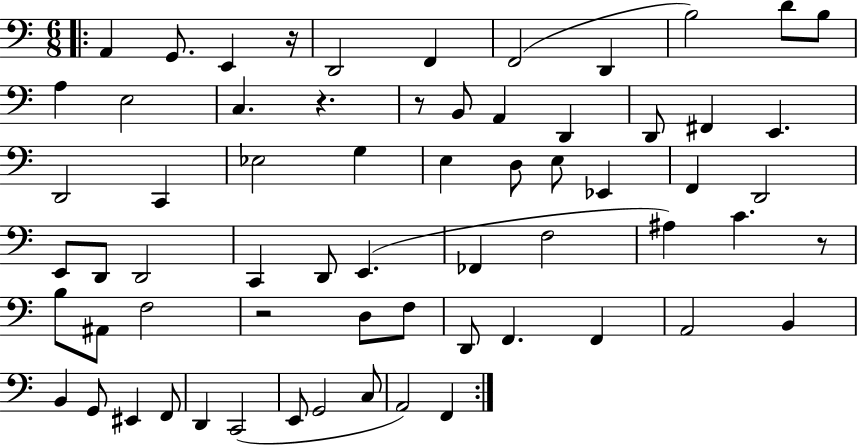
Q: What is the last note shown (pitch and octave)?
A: F2